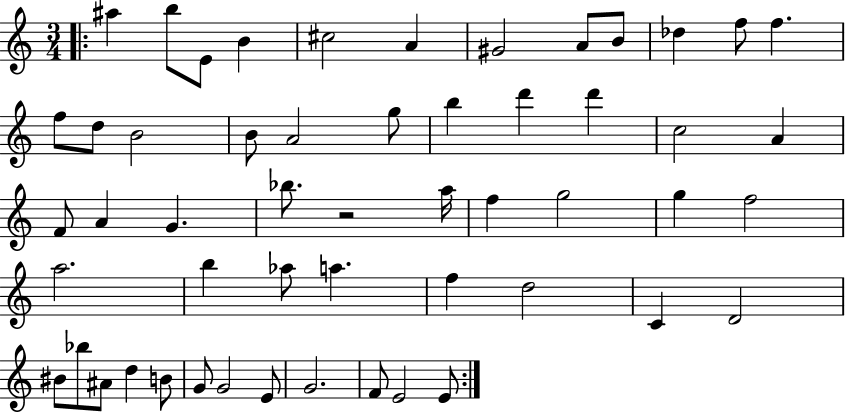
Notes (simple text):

A#5/q B5/e E4/e B4/q C#5/h A4/q G#4/h A4/e B4/e Db5/q F5/e F5/q. F5/e D5/e B4/h B4/e A4/h G5/e B5/q D6/q D6/q C5/h A4/q F4/e A4/q G4/q. Bb5/e. R/h A5/s F5/q G5/h G5/q F5/h A5/h. B5/q Ab5/e A5/q. F5/q D5/h C4/q D4/h B#4/e Bb5/e A#4/e D5/q B4/e G4/e G4/h E4/e G4/h. F4/e E4/h E4/e